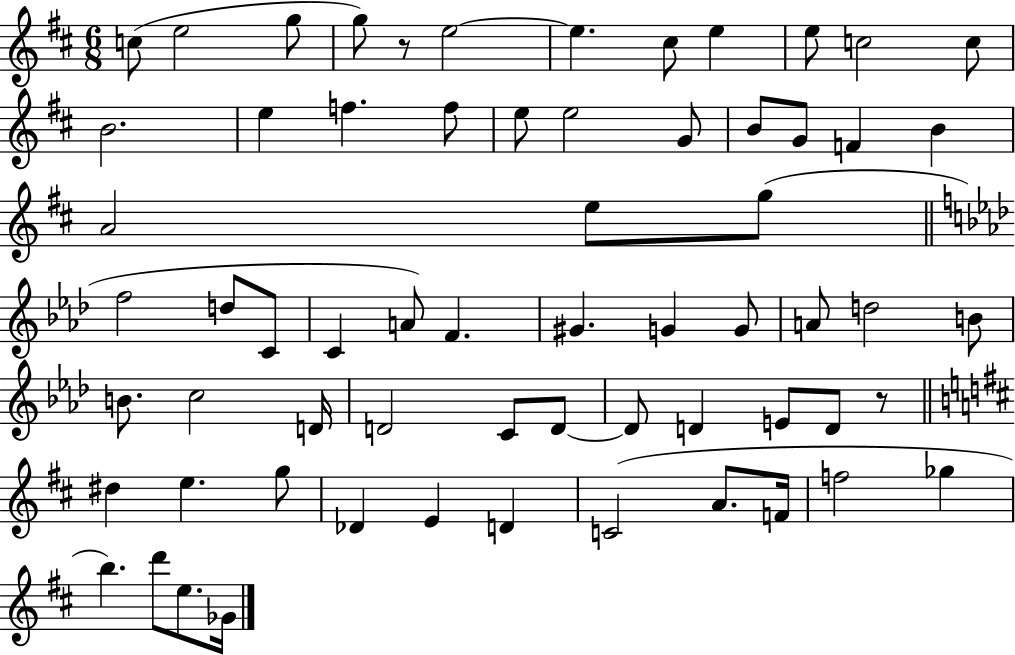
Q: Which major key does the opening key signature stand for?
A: D major